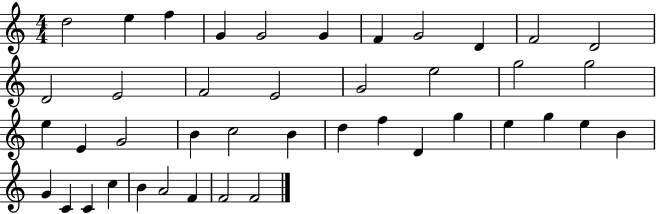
{
  \clef treble
  \numericTimeSignature
  \time 4/4
  \key c \major
  d''2 e''4 f''4 | g'4 g'2 g'4 | f'4 g'2 d'4 | f'2 d'2 | \break d'2 e'2 | f'2 e'2 | g'2 e''2 | g''2 g''2 | \break e''4 e'4 g'2 | b'4 c''2 b'4 | d''4 f''4 d'4 g''4 | e''4 g''4 e''4 b'4 | \break g'4 c'4 c'4 c''4 | b'4 a'2 f'4 | f'2 f'2 | \bar "|."
}